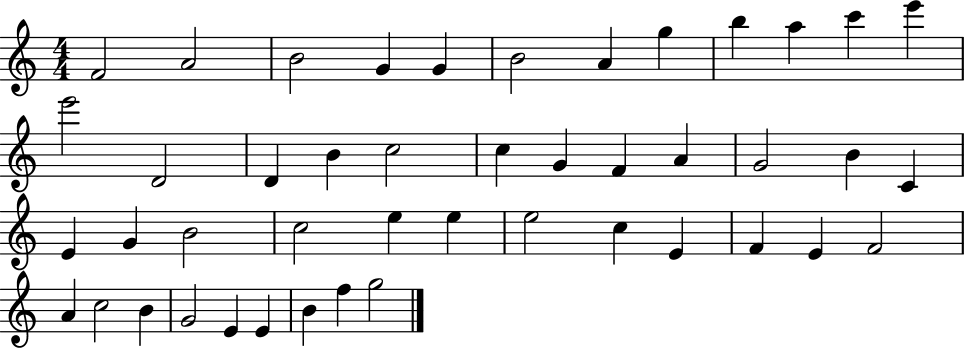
{
  \clef treble
  \numericTimeSignature
  \time 4/4
  \key c \major
  f'2 a'2 | b'2 g'4 g'4 | b'2 a'4 g''4 | b''4 a''4 c'''4 e'''4 | \break e'''2 d'2 | d'4 b'4 c''2 | c''4 g'4 f'4 a'4 | g'2 b'4 c'4 | \break e'4 g'4 b'2 | c''2 e''4 e''4 | e''2 c''4 e'4 | f'4 e'4 f'2 | \break a'4 c''2 b'4 | g'2 e'4 e'4 | b'4 f''4 g''2 | \bar "|."
}